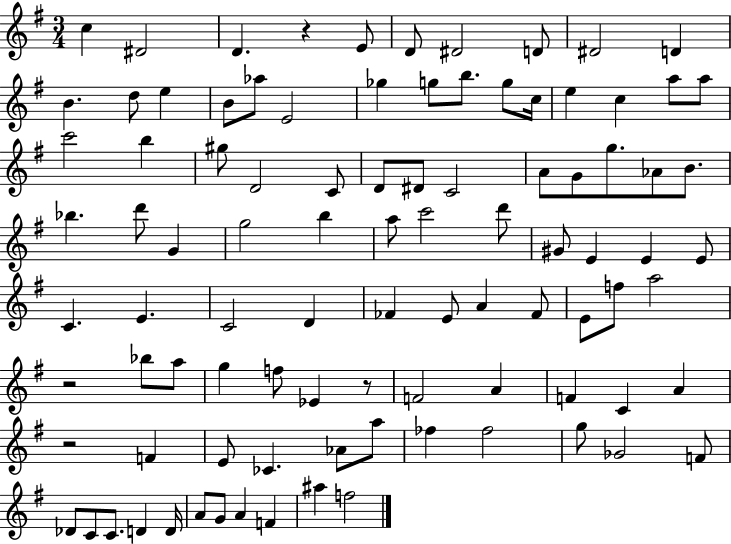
C5/q D#4/h D4/q. R/q E4/e D4/e D#4/h D4/e D#4/h D4/q B4/q. D5/e E5/q B4/e Ab5/e E4/h Gb5/q G5/e B5/e. G5/e C5/s E5/q C5/q A5/e A5/e C6/h B5/q G#5/e D4/h C4/e D4/e D#4/e C4/h A4/e G4/e G5/e. Ab4/e B4/e. Bb5/q. D6/e G4/q G5/h B5/q A5/e C6/h D6/e G#4/e E4/q E4/q E4/e C4/q. E4/q. C4/h D4/q Fb4/q E4/e A4/q Fb4/e E4/e F5/e A5/h R/h Bb5/e A5/e G5/q F5/e Eb4/q R/e F4/h A4/q F4/q C4/q A4/q R/h F4/q E4/e Cb4/q. Ab4/e A5/e Fb5/q Fb5/h G5/e Gb4/h F4/e Db4/e C4/e C4/e. D4/q D4/s A4/e G4/e A4/q F4/q A#5/q F5/h